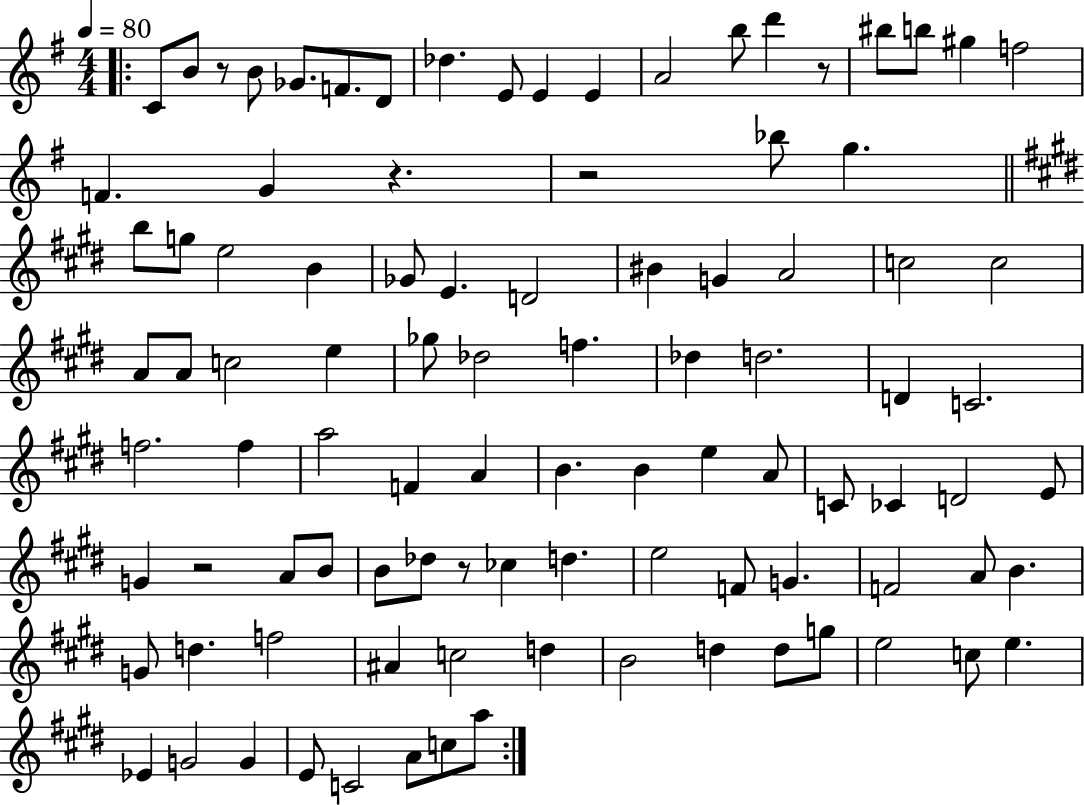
{
  \clef treble
  \numericTimeSignature
  \time 4/4
  \key g \major
  \tempo 4 = 80
  \repeat volta 2 { \bar ".|:" c'8 b'8 r8 b'8 ges'8. f'8. d'8 | des''4. e'8 e'4 e'4 | a'2 b''8 d'''4 r8 | bis''8 b''8 gis''4 f''2 | \break f'4. g'4 r4. | r2 bes''8 g''4. | \bar "||" \break \key e \major b''8 g''8 e''2 b'4 | ges'8 e'4. d'2 | bis'4 g'4 a'2 | c''2 c''2 | \break a'8 a'8 c''2 e''4 | ges''8 des''2 f''4. | des''4 d''2. | d'4 c'2. | \break f''2. f''4 | a''2 f'4 a'4 | b'4. b'4 e''4 a'8 | c'8 ces'4 d'2 e'8 | \break g'4 r2 a'8 b'8 | b'8 des''8 r8 ces''4 d''4. | e''2 f'8 g'4. | f'2 a'8 b'4. | \break g'8 d''4. f''2 | ais'4 c''2 d''4 | b'2 d''4 d''8 g''8 | e''2 c''8 e''4. | \break ees'4 g'2 g'4 | e'8 c'2 a'8 c''8 a''8 | }
}